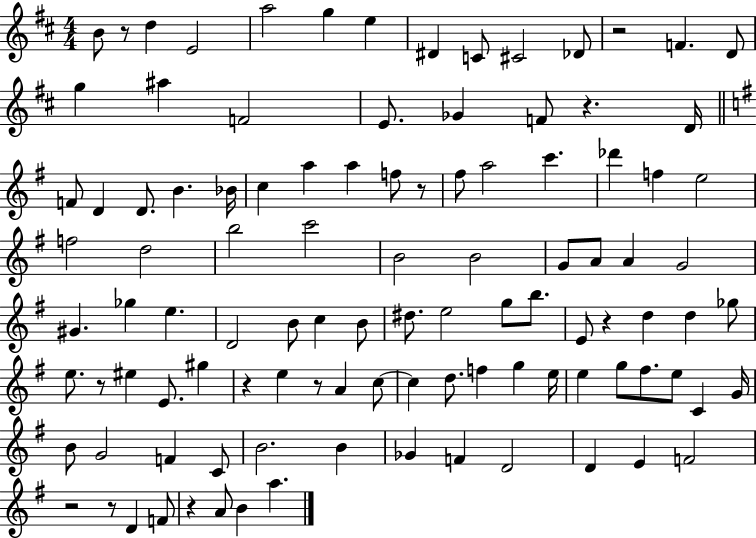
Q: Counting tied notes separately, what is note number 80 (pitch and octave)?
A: F4